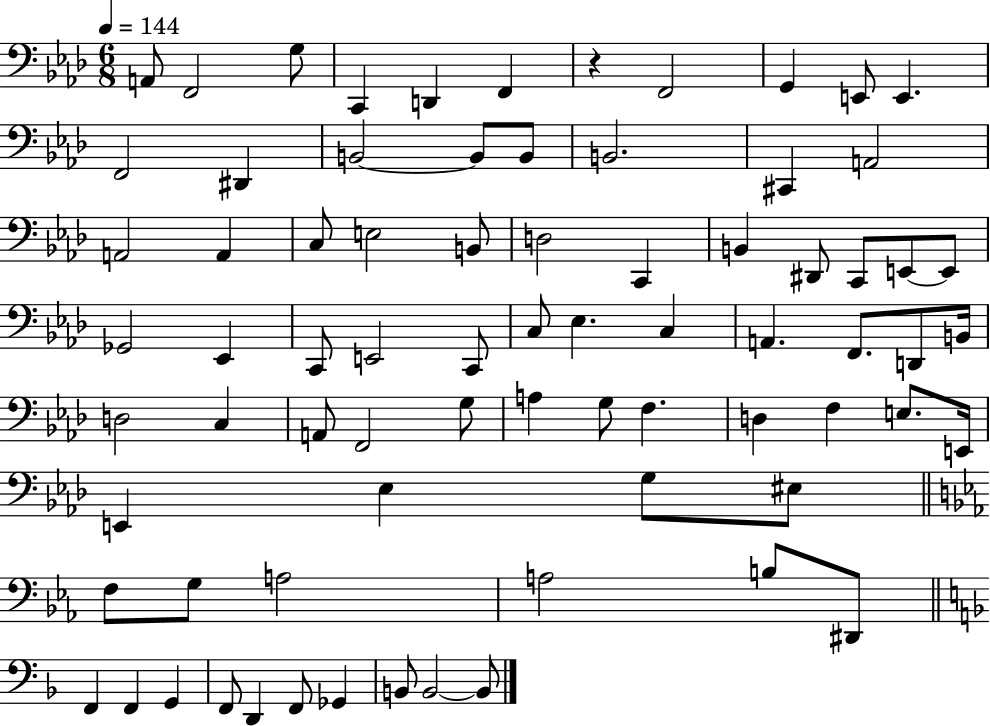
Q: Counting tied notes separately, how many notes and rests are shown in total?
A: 75